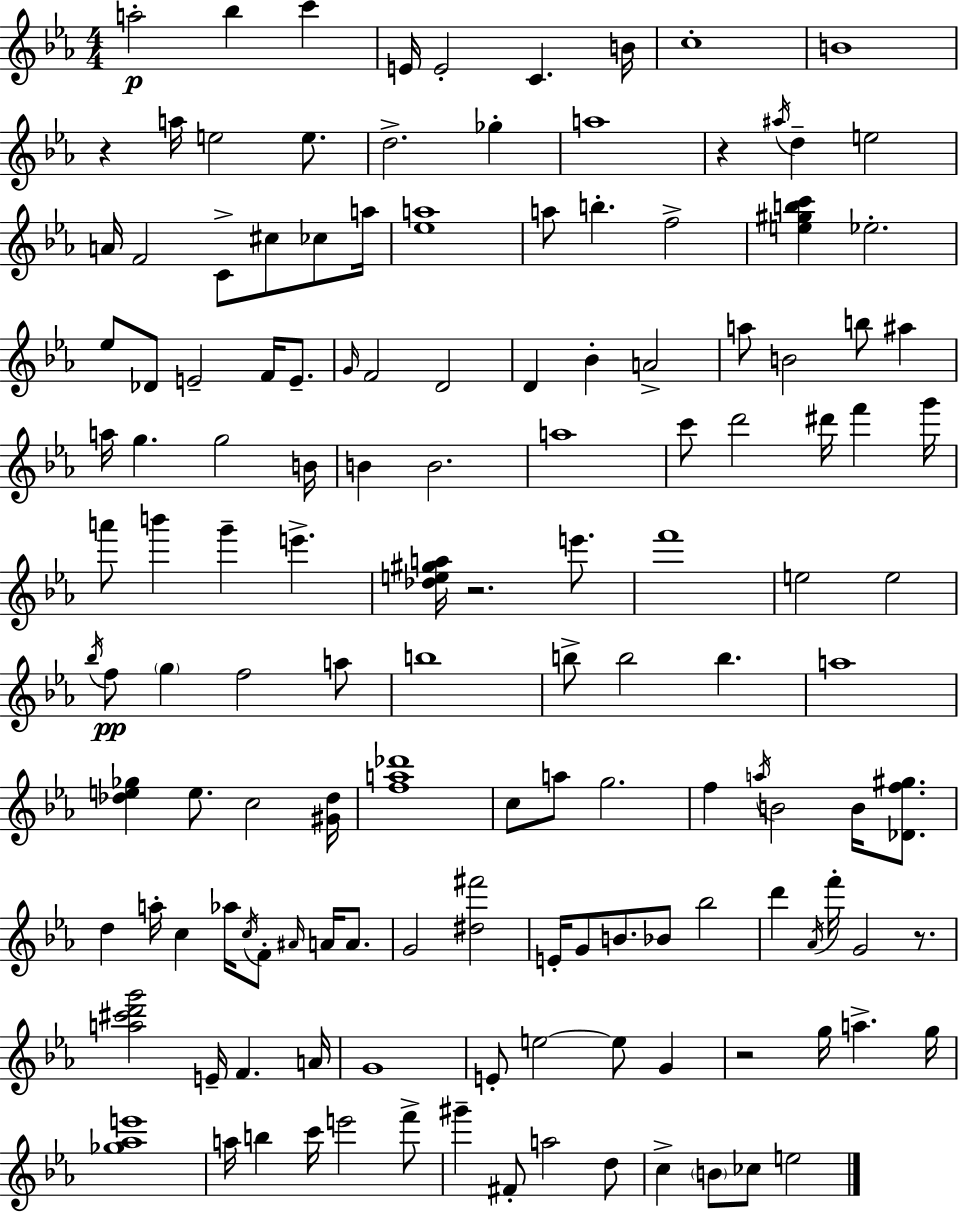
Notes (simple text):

A5/h Bb5/q C6/q E4/s E4/h C4/q. B4/s C5/w B4/w R/q A5/s E5/h E5/e. D5/h. Gb5/q A5/w R/q {A#5/s} D5/q E5/h A4/s F4/h C4/e C#5/e Cb5/e A5/s [Eb5,A5]/w A5/e B5/q. F5/h [E5,G#5,B5,C6]/q Eb5/h. Eb5/e Db4/e E4/h F4/s E4/e. {G4/s} F4/h D4/h D4/q Bb4/q A4/h A5/e B4/h B5/e A#5/q A5/s G5/q. G5/h B4/s B4/q B4/h. A5/w C6/e D6/h D#6/s F6/q G6/s A6/e B6/q G6/q E6/q. [Db5,E5,G#5,A5]/s R/h. E6/e. F6/w E5/h E5/h {Bb5/s} F5/e G5/q F5/h A5/e B5/w B5/e B5/h B5/q. A5/w [Db5,E5,Gb5]/q E5/e. C5/h [G#4,Db5]/s [F5,A5,Db6]/w C5/e A5/e G5/h. F5/q {A5/s} B4/h B4/s [Db4,F5,G#5]/e. D5/q A5/s C5/q Ab5/s {C5/s} F4/e {A#4/s} A4/s A4/e. G4/h [D#5,F#6]/h E4/s G4/e B4/e. Bb4/e Bb5/h D6/q {Ab4/s} F6/s G4/h R/e. [A5,C#6,D6,G6]/h E4/s F4/q. A4/s G4/w E4/e E5/h E5/e G4/q R/h G5/s A5/q. G5/s [Gb5,Ab5,E6]/w A5/s B5/q C6/s E6/h F6/e G#6/q F#4/e A5/h D5/e C5/q B4/e Cb5/e E5/h